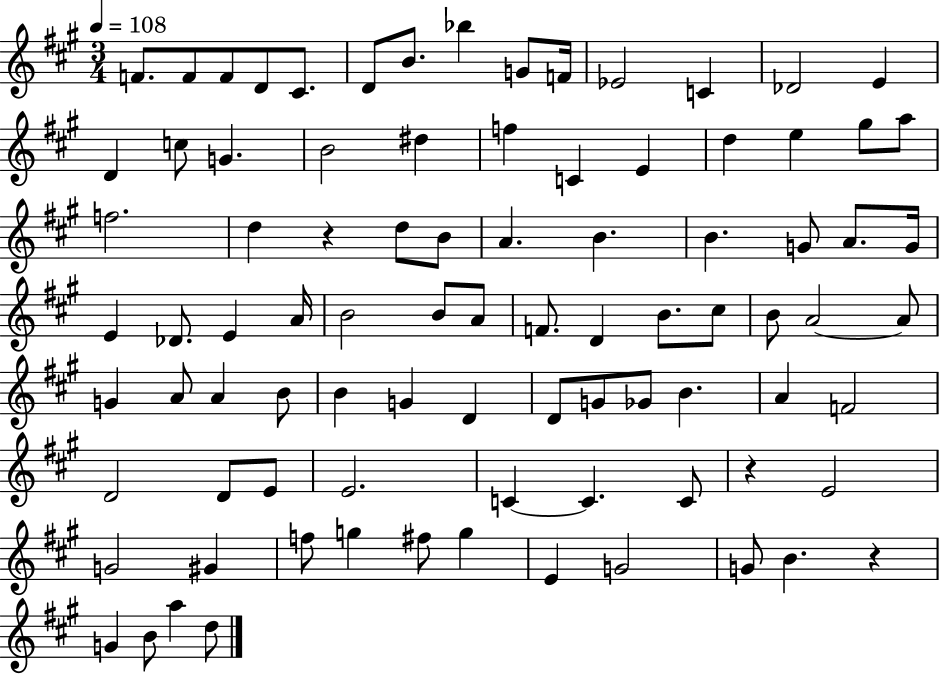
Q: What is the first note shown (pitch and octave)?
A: F4